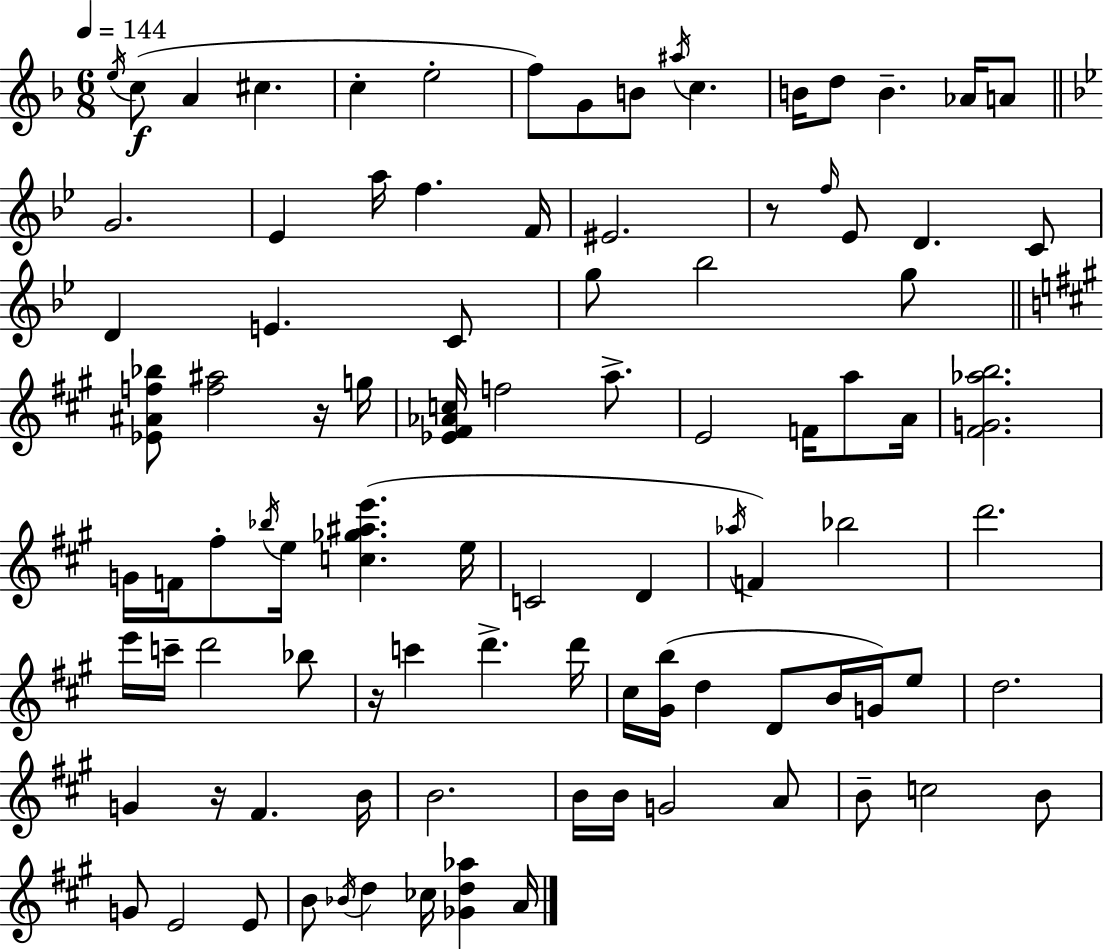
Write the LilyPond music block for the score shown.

{
  \clef treble
  \numericTimeSignature
  \time 6/8
  \key f \major
  \tempo 4 = 144
  \acciaccatura { e''16 }\f c''8( a'4 cis''4. | c''4-. e''2-. | f''8) g'8 b'8 \acciaccatura { ais''16 } c''4. | b'16 d''8 b'4.-- aes'16 a'8 | \break \bar "||" \break \key bes \major g'2. | ees'4 a''16 f''4. f'16 | eis'2. | r8 \grace { f''16 } ees'8 d'4. c'8 | \break d'4 e'4. c'8 | g''8 bes''2 g''8 | \bar "||" \break \key a \major <ees' ais' f'' bes''>8 <f'' ais''>2 r16 g''16 | <ees' fis' aes' c''>16 f''2 a''8.-> | e'2 f'16 a''8 a'16 | <fis' g' aes'' b''>2. | \break g'16 f'16 fis''8-. \acciaccatura { bes''16 } e''16 <c'' ges'' ais'' e'''>4.( e''16 | c'2 d'4 | \acciaccatura { aes''16 }) f'4 bes''2 | d'''2. | \break e'''16 c'''16-- d'''2 bes''8 | r16 c'''4 d'''4.-> d'''16 | cis''16 <gis' b''>16( d''4 d'8 b'16 g'16) e''8 | d''2. | \break g'4 r16 fis'4. b'16 | b'2. | b'16 b'16 g'2 a'8 | b'8-- c''2 b'8 | \break g'8 e'2 e'8 | b'8 \acciaccatura { bes'16 } d''4 ces''16 <ges' d'' aes''>4 a'16 | \bar "|."
}